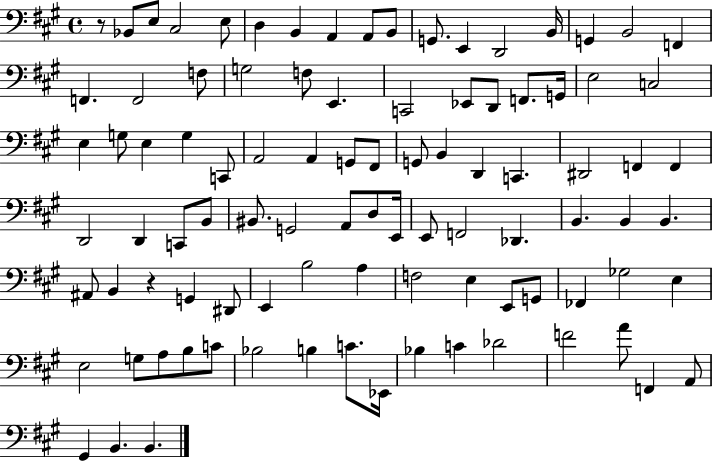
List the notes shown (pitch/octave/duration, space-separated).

R/e Bb2/e E3/e C#3/h E3/e D3/q B2/q A2/q A2/e B2/e G2/e. E2/q D2/h B2/s G2/q B2/h F2/q F2/q. F2/h F3/e G3/h F3/e E2/q. C2/h Eb2/e D2/e F2/e. G2/s E3/h C3/h E3/q G3/e E3/q G3/q C2/e A2/h A2/q G2/e F#2/e G2/e B2/q D2/q C2/q. D#2/h F2/q F2/q D2/h D2/q C2/e B2/e B#2/e. G2/h A2/e D3/e E2/s E2/e F2/h Db2/q. B2/q. B2/q B2/q. A#2/e B2/q R/q G2/q D#2/e E2/q B3/h A3/q F3/h E3/q E2/e G2/e Fb2/q Gb3/h E3/q E3/h G3/e A3/e B3/e C4/e Bb3/h B3/q C4/e. Eb2/s Bb3/q C4/q Db4/h F4/h A4/e F2/q A2/e G#2/q B2/q. B2/q.